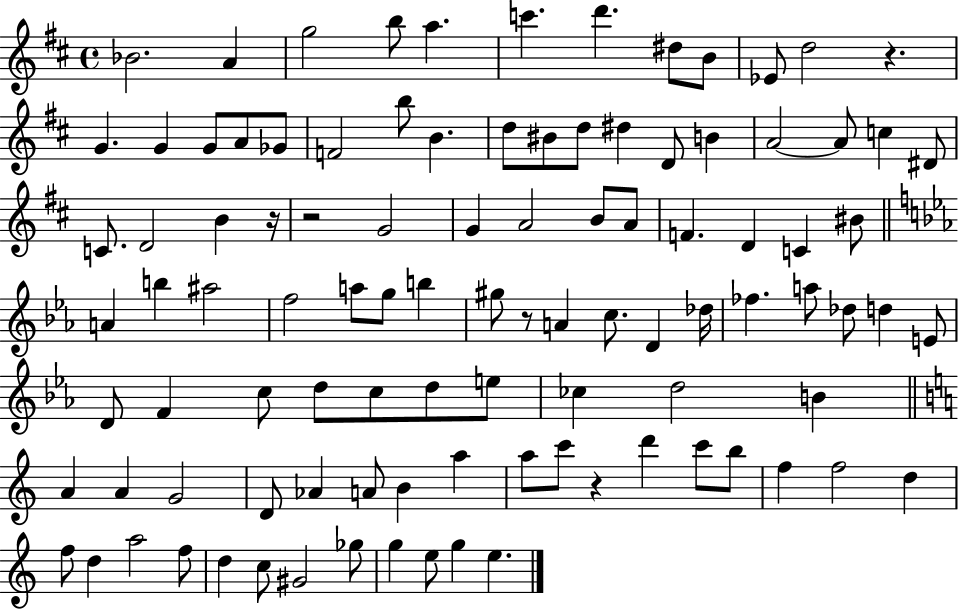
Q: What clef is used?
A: treble